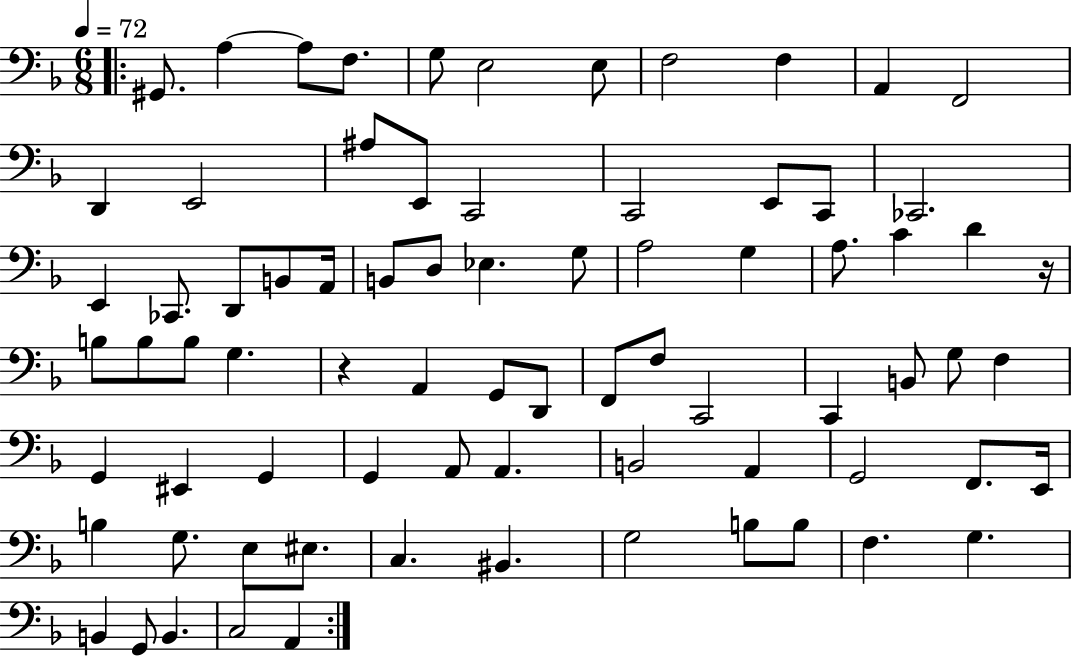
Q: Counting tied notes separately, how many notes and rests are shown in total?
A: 77